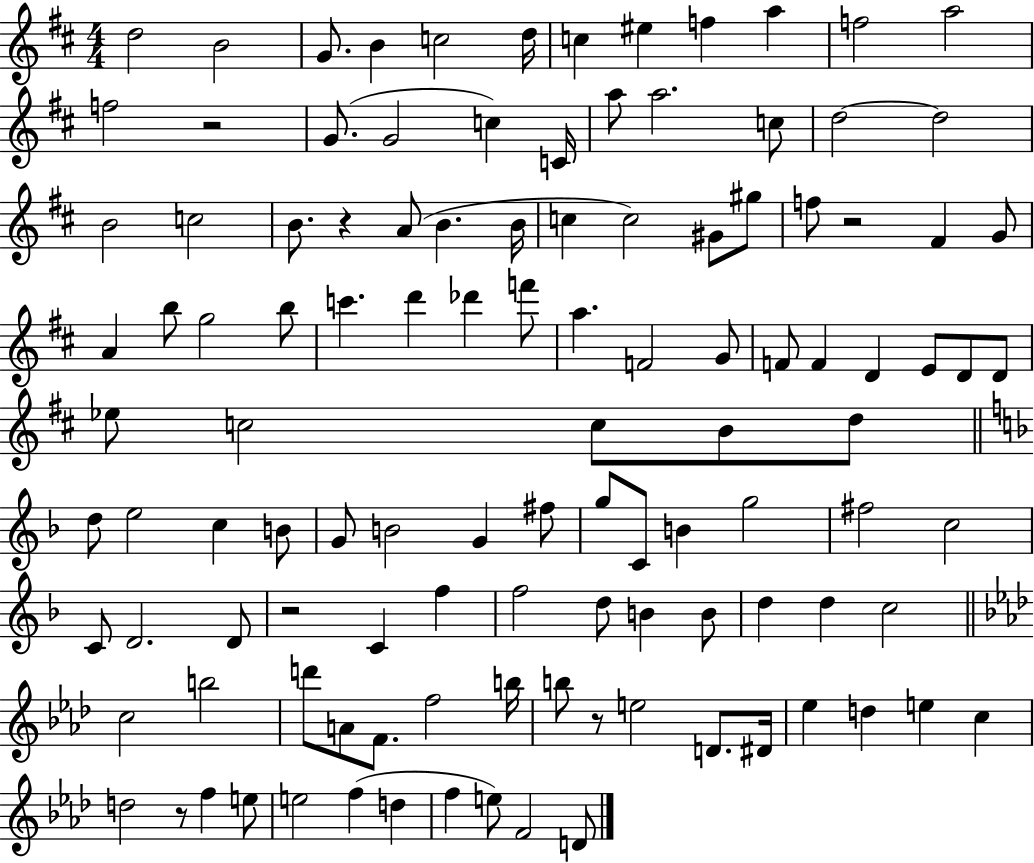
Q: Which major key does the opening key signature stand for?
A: D major